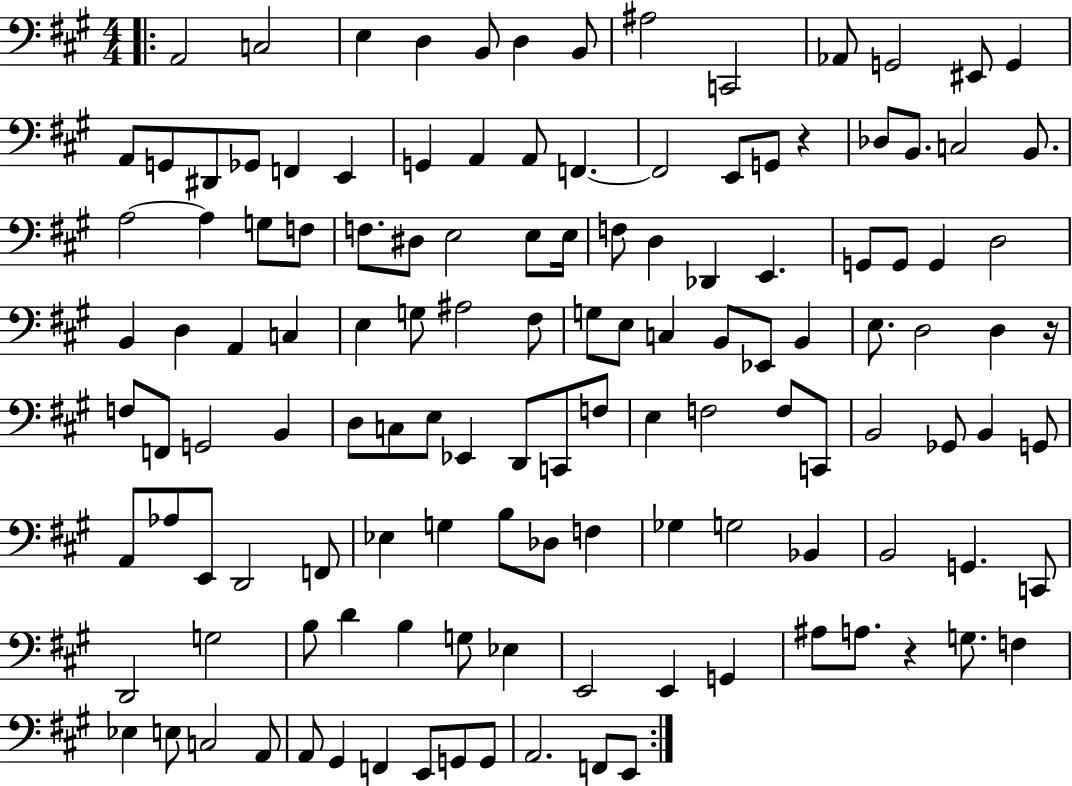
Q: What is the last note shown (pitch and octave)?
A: E2